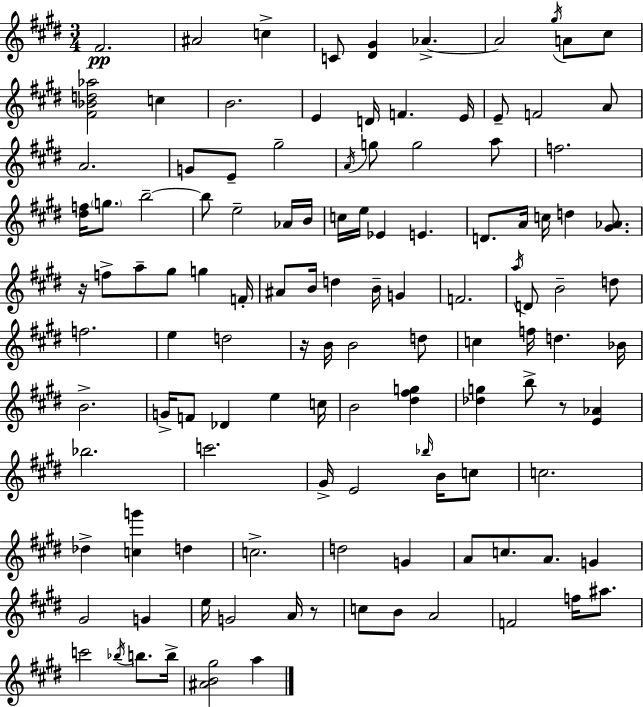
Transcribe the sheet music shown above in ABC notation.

X:1
T:
M:3/4
L:1/8
K:E
!pp!F6 | ^A4 !accent!=c2 | =C [DG]2 !accent!_A3- | _A4 {/g/2} =A c |
[F_B=d_a]4 =c2 | B6 | E2 =D/2 =F3 E/2 | !tenuto!E =F4 A |
A6 | =G !tenuto!E !tenuto!^g4 | {/A/2} =g =g4 a | =f6 |
[d=f]/2 =g3/2 !tenuto!b4- | b !tenuto!e4 _A/2 B/2 | =c/2 e/2 _E2 =E3 | =D3/2 A/2 =c/2 =d2 [G_A]3/2 |
z/2 !accent!=f !tenuto!a g =g2 .=F/2 | ^A B/2 =d2 !tenuto!B/2 =G2 | =F6 | {/a/2} =D !tenuto!B4 =d |
=f6 | e2 =d4 | z/2 B/2 B4 =d | =c2 =f/2 =d3 _B/2 |
!accent!B6 | !accent!=G/2 =F _D2 e2 =c/2 | B4 [df=g]2 | [_d=g]2 !accent!b z [E_A]2 |
_b6 | =c'6 | !accent!G/2 E4 {_b/2} =B/2 =c | =c6 |
!accent!_d2 [=c=g']2 =d2 | !accent!=c6 | =d4 =G2 | A =c3/2 A3/2 =G2 |
G4 =G2 | e/2 =G4 A/2 z | =c B A4 | =F4 =f/2 ^a3/2 |
=c'4 {/_b/2} =b3/2 !accent!=b/2 | [^ABg]4 =a2 |]